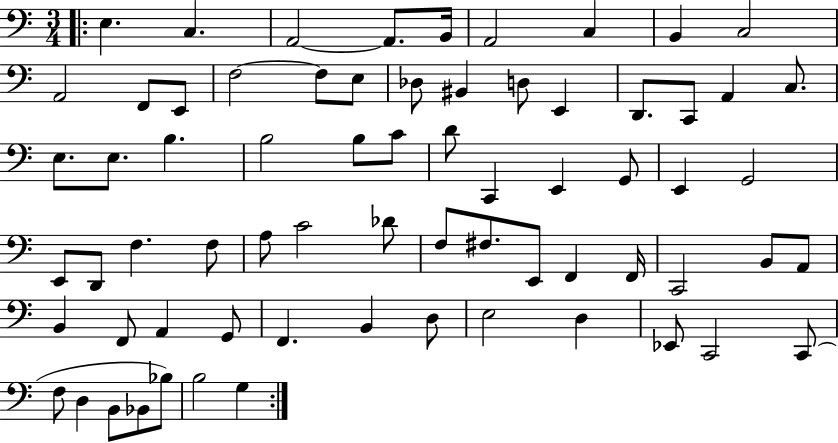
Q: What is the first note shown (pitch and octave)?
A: E3